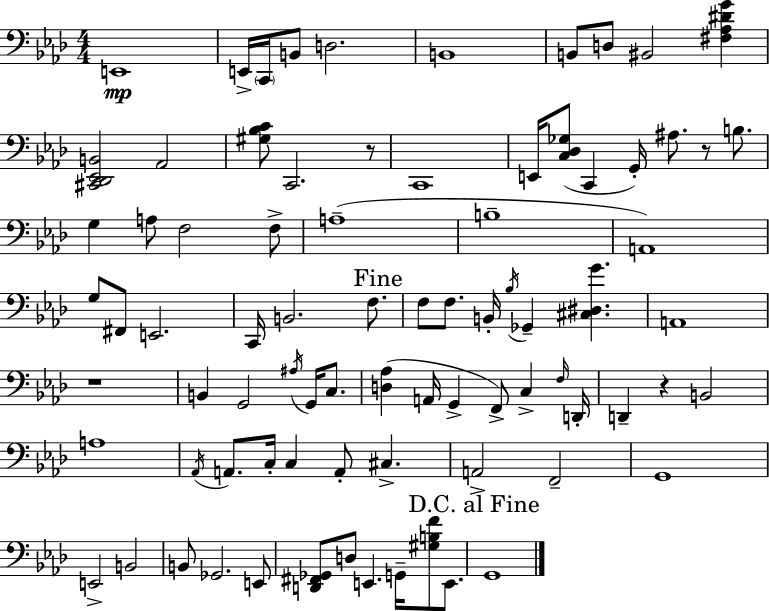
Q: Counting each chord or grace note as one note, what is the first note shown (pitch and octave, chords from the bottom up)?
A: E2